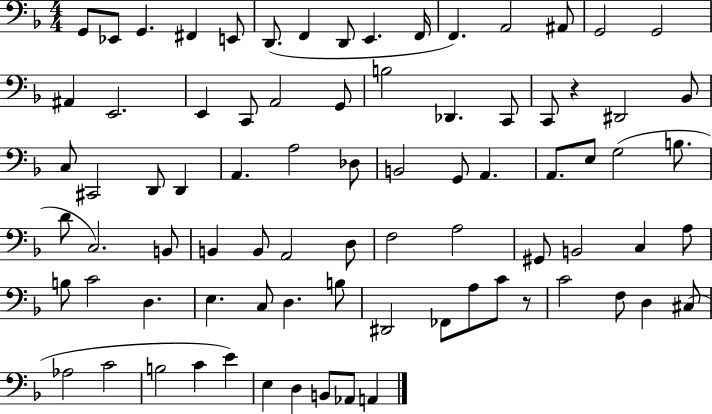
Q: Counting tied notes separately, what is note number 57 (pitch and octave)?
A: D3